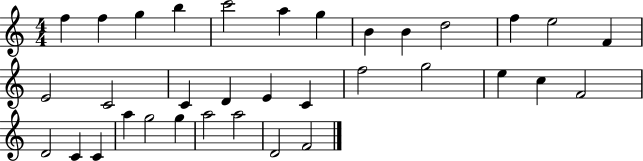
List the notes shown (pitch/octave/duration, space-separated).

F5/q F5/q G5/q B5/q C6/h A5/q G5/q B4/q B4/q D5/h F5/q E5/h F4/q E4/h C4/h C4/q D4/q E4/q C4/q F5/h G5/h E5/q C5/q F4/h D4/h C4/q C4/q A5/q G5/h G5/q A5/h A5/h D4/h F4/h